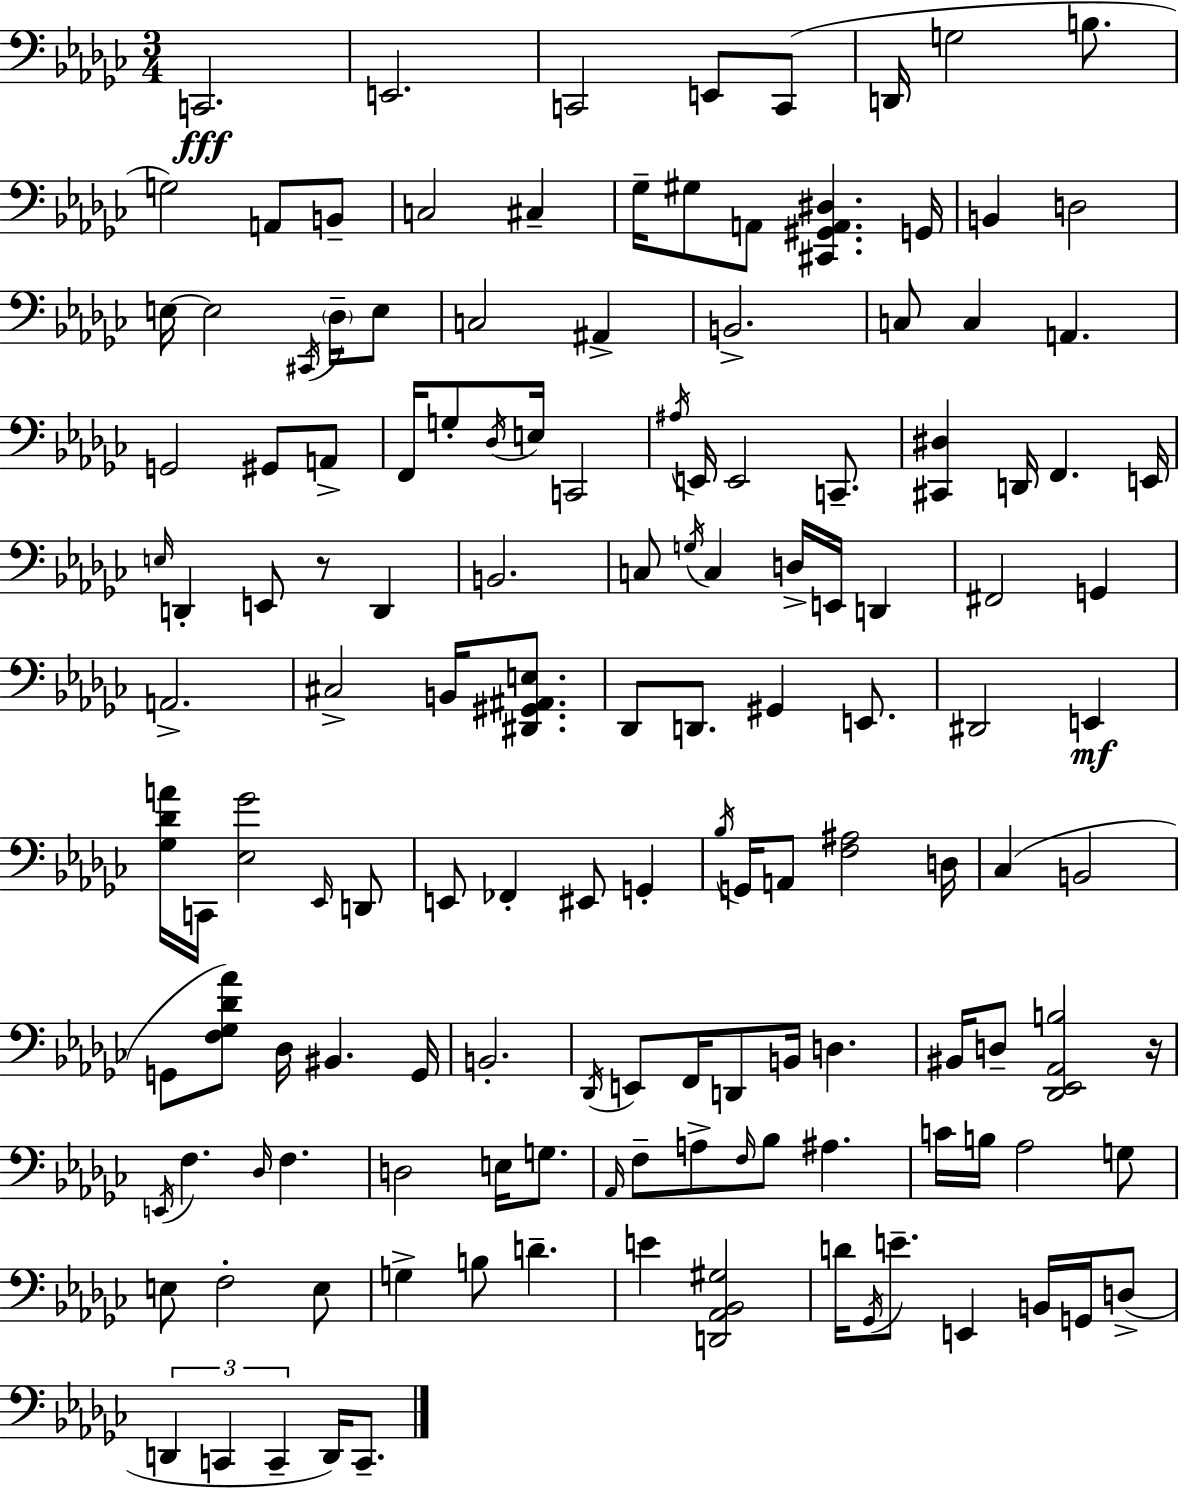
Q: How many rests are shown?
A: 2